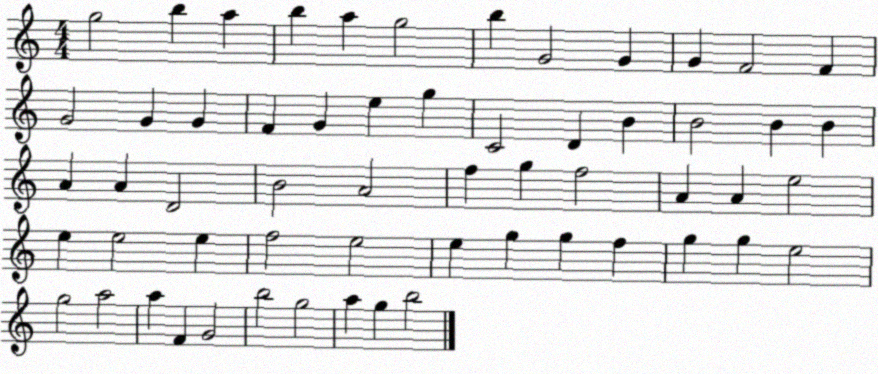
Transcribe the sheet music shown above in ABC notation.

X:1
T:
M:4/4
L:1/8
K:C
g4 b2 a2 | b2 a2 g4 | b2 G4 G2 | G2 F4 F2 |
G4 G2 G2 | F2 G2 e2 g2 | C4 D2 B2 | B4 B2 B2 |
A2 A2 D4 | B4 A4 | f2 g2 f4 | A2 A2 e4 |
e2 e4 e2 | f4 e4 | e2 g2 g2 f2 | g2 g2 e4 |
g4 a4 | a2 F2 G4 | b4 g4 | a2 g2 b4 |]